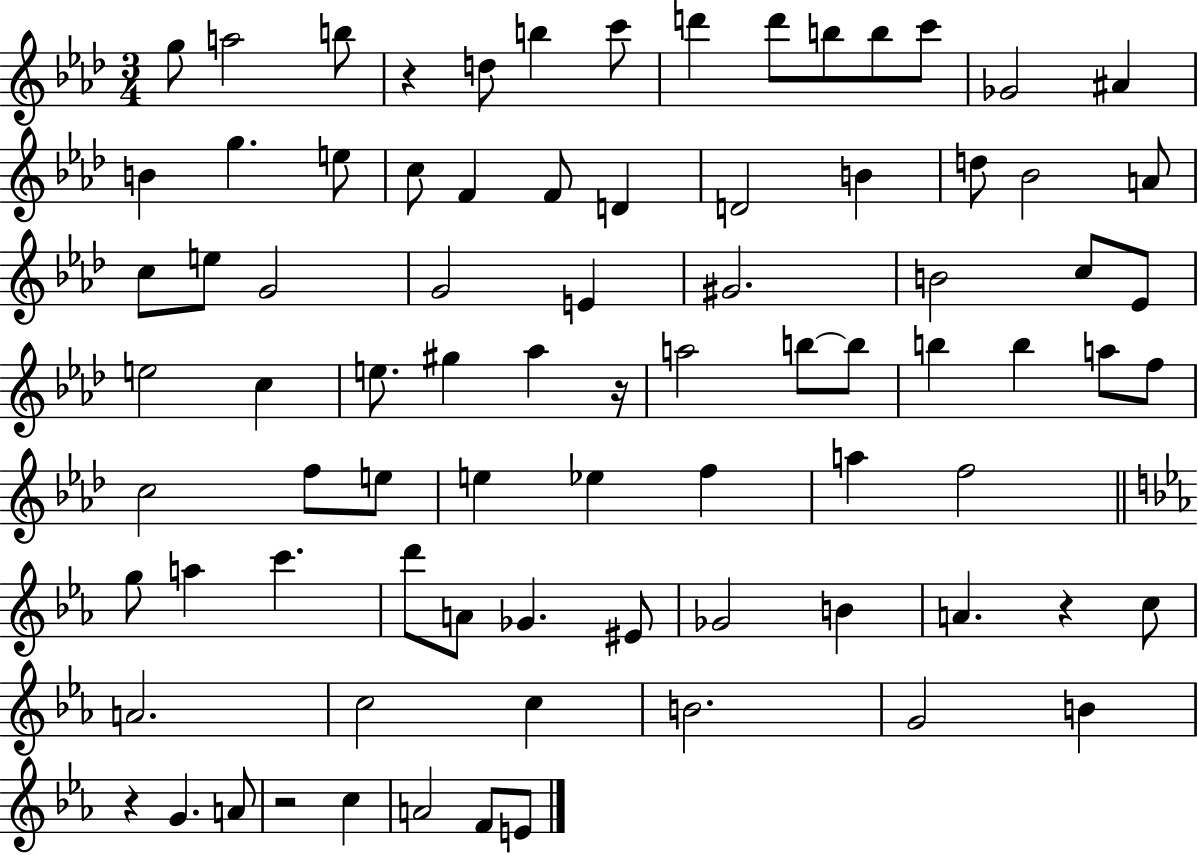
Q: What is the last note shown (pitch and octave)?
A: E4